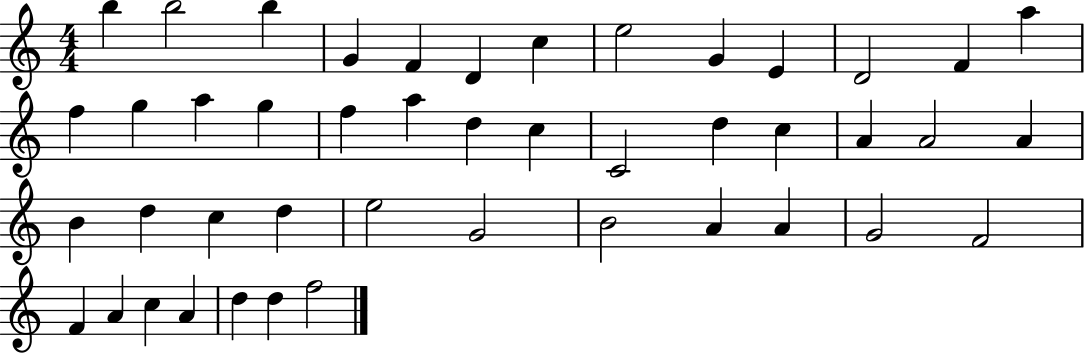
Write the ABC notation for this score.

X:1
T:
M:4/4
L:1/8
K:C
b2 b4 b2 | G2 F2 D2 c2 | e4 G2 E2 | D4 F2 a2 |
f2 g2 a2 g2 | f2 a2 d2 c2 | C4 d2 c2 | A2 A4 A2 |
B2 d2 c2 d2 | e4 G4 | B4 A2 A2 | G4 F4 |
F2 A2 c2 A2 | d2 d2 f4 |]